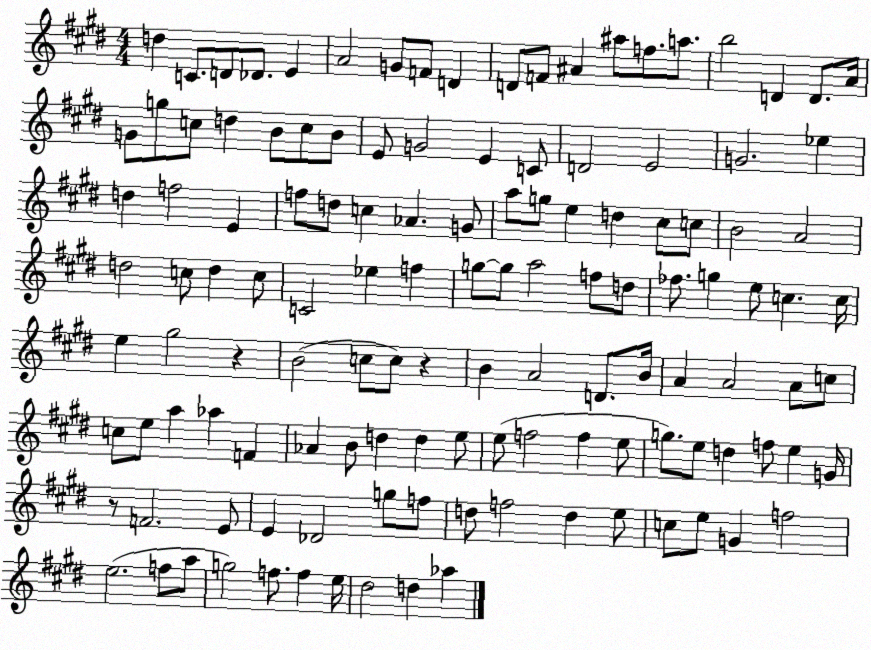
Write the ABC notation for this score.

X:1
T:
M:4/4
L:1/8
K:E
=d2 =C3/2 =D _D3/2 E2 | A4 =G =F =D2 | =D =F ^A2 ^a =f3/2 =a3/2 | b4 =D2 =D3/2 A/2 |
=G =g =c =d2 B =c B | E =G4 E2 =C | =D4 E4 | =G6 _e2 |
=d2 =f4 E2 | =f =d =c2 _A3 =G | a =g e2 =d2 c =c | B4 A4 |
=d4 =c =d2 =c | =C4 _e2 =f2 | =g- =g a4 =f =d | _f3/2 =g2 e =c3 =c/2 |
e2 g4 z2 | (B4 =c =c) z2 | B2 A4 =D3/2 B/2 | A2 A4 A =c |
=c e a2 _a2 =F2 | _A2 B =d2 =d2 e | (e =f4 =f2 e | =g3/2) e =d2 =f e2 =G/2 |
z =F6 E | E2 _D4 =g =f | =d =f4 =d2 e | =c e =G2 =f4 |
(e6 =f a | =g4) =f3/2 =f2 e/2 | d4 =d2 _a2 |]